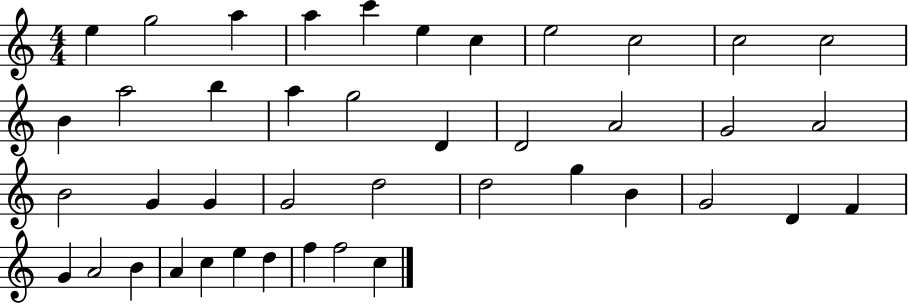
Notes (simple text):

E5/q G5/h A5/q A5/q C6/q E5/q C5/q E5/h C5/h C5/h C5/h B4/q A5/h B5/q A5/q G5/h D4/q D4/h A4/h G4/h A4/h B4/h G4/q G4/q G4/h D5/h D5/h G5/q B4/q G4/h D4/q F4/q G4/q A4/h B4/q A4/q C5/q E5/q D5/q F5/q F5/h C5/q